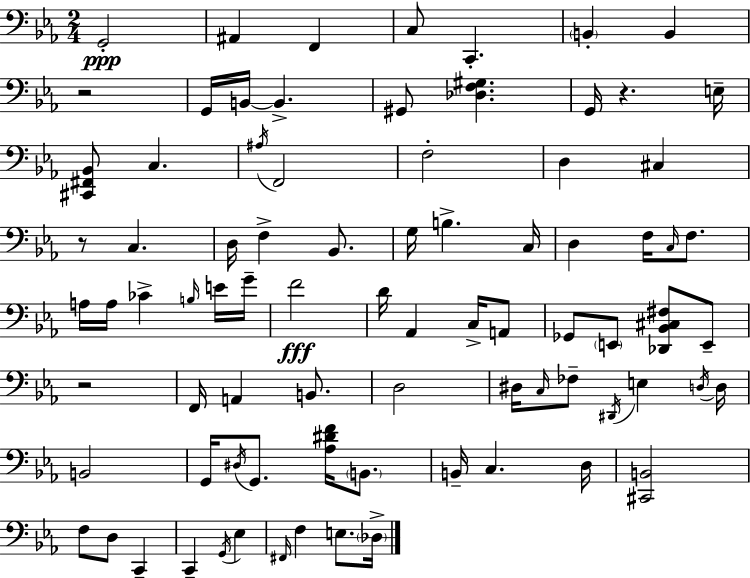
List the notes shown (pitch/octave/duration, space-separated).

G2/h A#2/q F2/q C3/e C2/q. B2/q B2/q R/h G2/s B2/s B2/q. G#2/e [Db3,F3,G#3]/q. G2/s R/q. E3/s [C#2,F#2,Bb2]/e C3/q. {A#3/s} F2/h F3/h D3/q C#3/q R/e C3/q. D3/s F3/q Bb2/e. G3/s B3/q. C3/s D3/q F3/s {C3/s} F3/e. A3/s A3/s Cb4/q {B3/s} E4/s G4/s F4/h D4/s Ab2/q C3/s A2/e Gb2/e E2/e [Db2,Bb2,C#3,F#3]/e E2/e R/h F2/s A2/q B2/e. D3/h D#3/s {C3/s} Fb3/e {D#2/s} E3/q {D3/s} D3/s B2/h G2/s {D#3/s} G2/e. [Ab3,D#4,F4]/s B2/e. B2/s C3/q. D3/s [C#2,B2]/h F3/e D3/e C2/q C2/q {G2/s} Eb3/q {F#2/s} F3/q E3/e. Db3/s